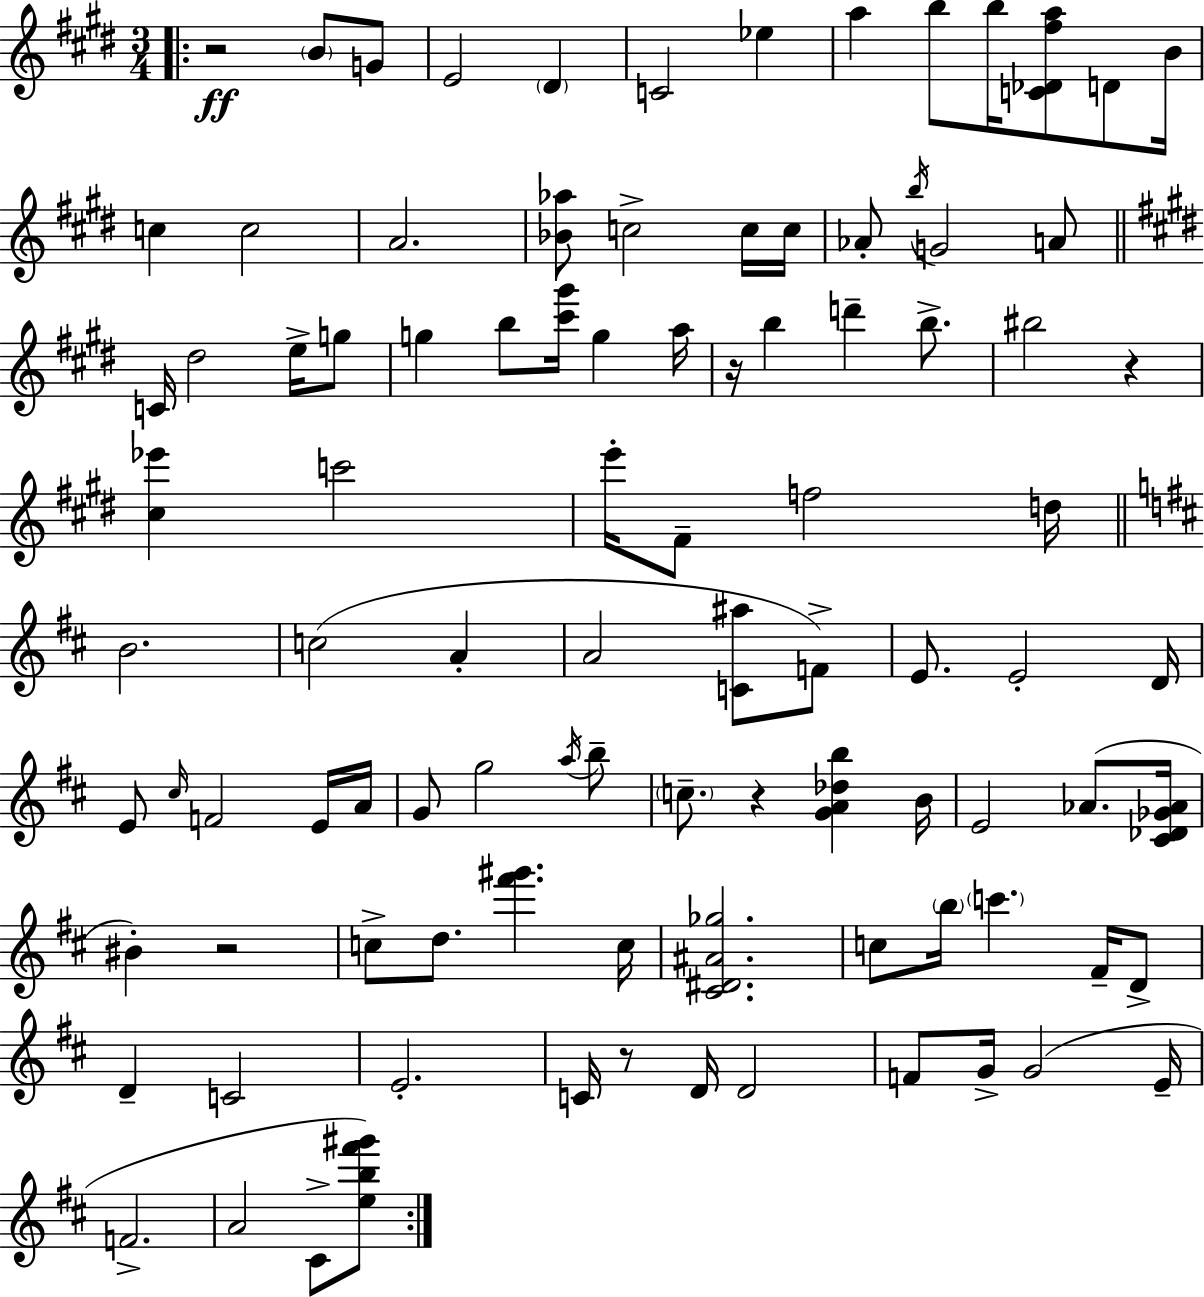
{
  \clef treble
  \numericTimeSignature
  \time 3/4
  \key e \major
  \repeat volta 2 { \bar ".|:" r2\ff \parenthesize b'8 g'8 | e'2 \parenthesize dis'4 | c'2 ees''4 | a''4 b''8 b''16 <c' des' fis'' a''>8 d'8 b'16 | \break c''4 c''2 | a'2. | <bes' aes''>8 c''2-> c''16 c''16 | aes'8-. \acciaccatura { b''16 } g'2 a'8 | \break \bar "||" \break \key e \major c'16 dis''2 e''16-> g''8 | g''4 b''8 <cis''' gis'''>16 g''4 a''16 | r16 b''4 d'''4-- b''8.-> | bis''2 r4 | \break <cis'' ees'''>4 c'''2 | e'''16-. fis'8-- f''2 d''16 | \bar "||" \break \key b \minor b'2. | c''2( a'4-. | a'2 <c' ais''>8 f'8->) | e'8. e'2-. d'16 | \break e'8 \grace { cis''16 } f'2 e'16 a'16 | g'8 g''2 \acciaccatura { a''16 } b''8-- | \parenthesize c''8.-- r4 <g' a' des'' b''>4 b'16 | e'2 aes'8.( <cis' des' ges' aes'>16 | \break bis'4-.) r2 | c''8-> d''8. <fis''' gis'''>4. c''16 | <cis' dis' ais' ges''>2. | c''8 \parenthesize b''16 \parenthesize c'''4. fis'16-- d'8-> | \break d'4-- c'2 | e'2.-. | c'16 r8 d'16 d'2 | f'8 g'16-> g'2( e'16-- | \break f'2.-> | a'2 cis'8-> <e'' b'' fis''' gis'''>8) | }
}